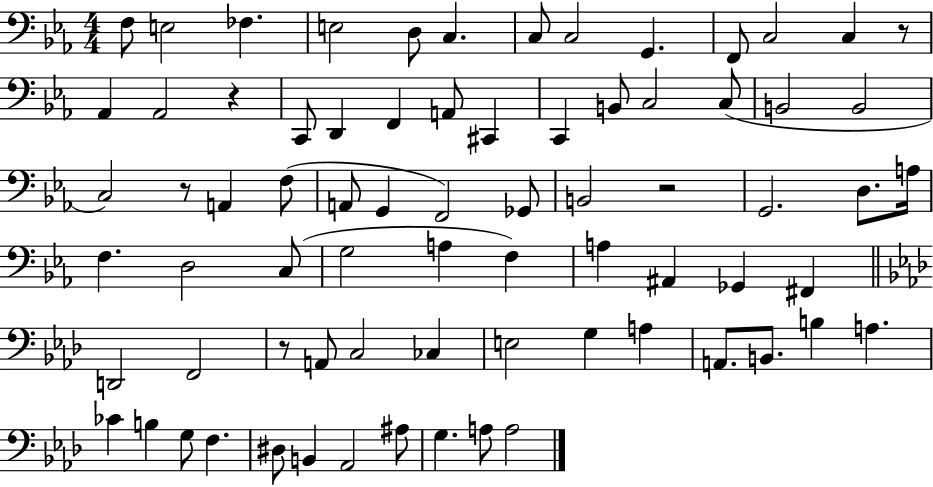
F3/e E3/h Fb3/q. E3/h D3/e C3/q. C3/e C3/h G2/q. F2/e C3/h C3/q R/e Ab2/q Ab2/h R/q C2/e D2/q F2/q A2/e C#2/q C2/q B2/e C3/h C3/e B2/h B2/h C3/h R/e A2/q F3/e A2/e G2/q F2/h Gb2/e B2/h R/h G2/h. D3/e. A3/s F3/q. D3/h C3/e G3/h A3/q F3/q A3/q A#2/q Gb2/q F#2/q D2/h F2/h R/e A2/e C3/h Cb3/q E3/h G3/q A3/q A2/e. B2/e. B3/q A3/q. Cb4/q B3/q G3/e F3/q. D#3/e B2/q Ab2/h A#3/e G3/q. A3/e A3/h